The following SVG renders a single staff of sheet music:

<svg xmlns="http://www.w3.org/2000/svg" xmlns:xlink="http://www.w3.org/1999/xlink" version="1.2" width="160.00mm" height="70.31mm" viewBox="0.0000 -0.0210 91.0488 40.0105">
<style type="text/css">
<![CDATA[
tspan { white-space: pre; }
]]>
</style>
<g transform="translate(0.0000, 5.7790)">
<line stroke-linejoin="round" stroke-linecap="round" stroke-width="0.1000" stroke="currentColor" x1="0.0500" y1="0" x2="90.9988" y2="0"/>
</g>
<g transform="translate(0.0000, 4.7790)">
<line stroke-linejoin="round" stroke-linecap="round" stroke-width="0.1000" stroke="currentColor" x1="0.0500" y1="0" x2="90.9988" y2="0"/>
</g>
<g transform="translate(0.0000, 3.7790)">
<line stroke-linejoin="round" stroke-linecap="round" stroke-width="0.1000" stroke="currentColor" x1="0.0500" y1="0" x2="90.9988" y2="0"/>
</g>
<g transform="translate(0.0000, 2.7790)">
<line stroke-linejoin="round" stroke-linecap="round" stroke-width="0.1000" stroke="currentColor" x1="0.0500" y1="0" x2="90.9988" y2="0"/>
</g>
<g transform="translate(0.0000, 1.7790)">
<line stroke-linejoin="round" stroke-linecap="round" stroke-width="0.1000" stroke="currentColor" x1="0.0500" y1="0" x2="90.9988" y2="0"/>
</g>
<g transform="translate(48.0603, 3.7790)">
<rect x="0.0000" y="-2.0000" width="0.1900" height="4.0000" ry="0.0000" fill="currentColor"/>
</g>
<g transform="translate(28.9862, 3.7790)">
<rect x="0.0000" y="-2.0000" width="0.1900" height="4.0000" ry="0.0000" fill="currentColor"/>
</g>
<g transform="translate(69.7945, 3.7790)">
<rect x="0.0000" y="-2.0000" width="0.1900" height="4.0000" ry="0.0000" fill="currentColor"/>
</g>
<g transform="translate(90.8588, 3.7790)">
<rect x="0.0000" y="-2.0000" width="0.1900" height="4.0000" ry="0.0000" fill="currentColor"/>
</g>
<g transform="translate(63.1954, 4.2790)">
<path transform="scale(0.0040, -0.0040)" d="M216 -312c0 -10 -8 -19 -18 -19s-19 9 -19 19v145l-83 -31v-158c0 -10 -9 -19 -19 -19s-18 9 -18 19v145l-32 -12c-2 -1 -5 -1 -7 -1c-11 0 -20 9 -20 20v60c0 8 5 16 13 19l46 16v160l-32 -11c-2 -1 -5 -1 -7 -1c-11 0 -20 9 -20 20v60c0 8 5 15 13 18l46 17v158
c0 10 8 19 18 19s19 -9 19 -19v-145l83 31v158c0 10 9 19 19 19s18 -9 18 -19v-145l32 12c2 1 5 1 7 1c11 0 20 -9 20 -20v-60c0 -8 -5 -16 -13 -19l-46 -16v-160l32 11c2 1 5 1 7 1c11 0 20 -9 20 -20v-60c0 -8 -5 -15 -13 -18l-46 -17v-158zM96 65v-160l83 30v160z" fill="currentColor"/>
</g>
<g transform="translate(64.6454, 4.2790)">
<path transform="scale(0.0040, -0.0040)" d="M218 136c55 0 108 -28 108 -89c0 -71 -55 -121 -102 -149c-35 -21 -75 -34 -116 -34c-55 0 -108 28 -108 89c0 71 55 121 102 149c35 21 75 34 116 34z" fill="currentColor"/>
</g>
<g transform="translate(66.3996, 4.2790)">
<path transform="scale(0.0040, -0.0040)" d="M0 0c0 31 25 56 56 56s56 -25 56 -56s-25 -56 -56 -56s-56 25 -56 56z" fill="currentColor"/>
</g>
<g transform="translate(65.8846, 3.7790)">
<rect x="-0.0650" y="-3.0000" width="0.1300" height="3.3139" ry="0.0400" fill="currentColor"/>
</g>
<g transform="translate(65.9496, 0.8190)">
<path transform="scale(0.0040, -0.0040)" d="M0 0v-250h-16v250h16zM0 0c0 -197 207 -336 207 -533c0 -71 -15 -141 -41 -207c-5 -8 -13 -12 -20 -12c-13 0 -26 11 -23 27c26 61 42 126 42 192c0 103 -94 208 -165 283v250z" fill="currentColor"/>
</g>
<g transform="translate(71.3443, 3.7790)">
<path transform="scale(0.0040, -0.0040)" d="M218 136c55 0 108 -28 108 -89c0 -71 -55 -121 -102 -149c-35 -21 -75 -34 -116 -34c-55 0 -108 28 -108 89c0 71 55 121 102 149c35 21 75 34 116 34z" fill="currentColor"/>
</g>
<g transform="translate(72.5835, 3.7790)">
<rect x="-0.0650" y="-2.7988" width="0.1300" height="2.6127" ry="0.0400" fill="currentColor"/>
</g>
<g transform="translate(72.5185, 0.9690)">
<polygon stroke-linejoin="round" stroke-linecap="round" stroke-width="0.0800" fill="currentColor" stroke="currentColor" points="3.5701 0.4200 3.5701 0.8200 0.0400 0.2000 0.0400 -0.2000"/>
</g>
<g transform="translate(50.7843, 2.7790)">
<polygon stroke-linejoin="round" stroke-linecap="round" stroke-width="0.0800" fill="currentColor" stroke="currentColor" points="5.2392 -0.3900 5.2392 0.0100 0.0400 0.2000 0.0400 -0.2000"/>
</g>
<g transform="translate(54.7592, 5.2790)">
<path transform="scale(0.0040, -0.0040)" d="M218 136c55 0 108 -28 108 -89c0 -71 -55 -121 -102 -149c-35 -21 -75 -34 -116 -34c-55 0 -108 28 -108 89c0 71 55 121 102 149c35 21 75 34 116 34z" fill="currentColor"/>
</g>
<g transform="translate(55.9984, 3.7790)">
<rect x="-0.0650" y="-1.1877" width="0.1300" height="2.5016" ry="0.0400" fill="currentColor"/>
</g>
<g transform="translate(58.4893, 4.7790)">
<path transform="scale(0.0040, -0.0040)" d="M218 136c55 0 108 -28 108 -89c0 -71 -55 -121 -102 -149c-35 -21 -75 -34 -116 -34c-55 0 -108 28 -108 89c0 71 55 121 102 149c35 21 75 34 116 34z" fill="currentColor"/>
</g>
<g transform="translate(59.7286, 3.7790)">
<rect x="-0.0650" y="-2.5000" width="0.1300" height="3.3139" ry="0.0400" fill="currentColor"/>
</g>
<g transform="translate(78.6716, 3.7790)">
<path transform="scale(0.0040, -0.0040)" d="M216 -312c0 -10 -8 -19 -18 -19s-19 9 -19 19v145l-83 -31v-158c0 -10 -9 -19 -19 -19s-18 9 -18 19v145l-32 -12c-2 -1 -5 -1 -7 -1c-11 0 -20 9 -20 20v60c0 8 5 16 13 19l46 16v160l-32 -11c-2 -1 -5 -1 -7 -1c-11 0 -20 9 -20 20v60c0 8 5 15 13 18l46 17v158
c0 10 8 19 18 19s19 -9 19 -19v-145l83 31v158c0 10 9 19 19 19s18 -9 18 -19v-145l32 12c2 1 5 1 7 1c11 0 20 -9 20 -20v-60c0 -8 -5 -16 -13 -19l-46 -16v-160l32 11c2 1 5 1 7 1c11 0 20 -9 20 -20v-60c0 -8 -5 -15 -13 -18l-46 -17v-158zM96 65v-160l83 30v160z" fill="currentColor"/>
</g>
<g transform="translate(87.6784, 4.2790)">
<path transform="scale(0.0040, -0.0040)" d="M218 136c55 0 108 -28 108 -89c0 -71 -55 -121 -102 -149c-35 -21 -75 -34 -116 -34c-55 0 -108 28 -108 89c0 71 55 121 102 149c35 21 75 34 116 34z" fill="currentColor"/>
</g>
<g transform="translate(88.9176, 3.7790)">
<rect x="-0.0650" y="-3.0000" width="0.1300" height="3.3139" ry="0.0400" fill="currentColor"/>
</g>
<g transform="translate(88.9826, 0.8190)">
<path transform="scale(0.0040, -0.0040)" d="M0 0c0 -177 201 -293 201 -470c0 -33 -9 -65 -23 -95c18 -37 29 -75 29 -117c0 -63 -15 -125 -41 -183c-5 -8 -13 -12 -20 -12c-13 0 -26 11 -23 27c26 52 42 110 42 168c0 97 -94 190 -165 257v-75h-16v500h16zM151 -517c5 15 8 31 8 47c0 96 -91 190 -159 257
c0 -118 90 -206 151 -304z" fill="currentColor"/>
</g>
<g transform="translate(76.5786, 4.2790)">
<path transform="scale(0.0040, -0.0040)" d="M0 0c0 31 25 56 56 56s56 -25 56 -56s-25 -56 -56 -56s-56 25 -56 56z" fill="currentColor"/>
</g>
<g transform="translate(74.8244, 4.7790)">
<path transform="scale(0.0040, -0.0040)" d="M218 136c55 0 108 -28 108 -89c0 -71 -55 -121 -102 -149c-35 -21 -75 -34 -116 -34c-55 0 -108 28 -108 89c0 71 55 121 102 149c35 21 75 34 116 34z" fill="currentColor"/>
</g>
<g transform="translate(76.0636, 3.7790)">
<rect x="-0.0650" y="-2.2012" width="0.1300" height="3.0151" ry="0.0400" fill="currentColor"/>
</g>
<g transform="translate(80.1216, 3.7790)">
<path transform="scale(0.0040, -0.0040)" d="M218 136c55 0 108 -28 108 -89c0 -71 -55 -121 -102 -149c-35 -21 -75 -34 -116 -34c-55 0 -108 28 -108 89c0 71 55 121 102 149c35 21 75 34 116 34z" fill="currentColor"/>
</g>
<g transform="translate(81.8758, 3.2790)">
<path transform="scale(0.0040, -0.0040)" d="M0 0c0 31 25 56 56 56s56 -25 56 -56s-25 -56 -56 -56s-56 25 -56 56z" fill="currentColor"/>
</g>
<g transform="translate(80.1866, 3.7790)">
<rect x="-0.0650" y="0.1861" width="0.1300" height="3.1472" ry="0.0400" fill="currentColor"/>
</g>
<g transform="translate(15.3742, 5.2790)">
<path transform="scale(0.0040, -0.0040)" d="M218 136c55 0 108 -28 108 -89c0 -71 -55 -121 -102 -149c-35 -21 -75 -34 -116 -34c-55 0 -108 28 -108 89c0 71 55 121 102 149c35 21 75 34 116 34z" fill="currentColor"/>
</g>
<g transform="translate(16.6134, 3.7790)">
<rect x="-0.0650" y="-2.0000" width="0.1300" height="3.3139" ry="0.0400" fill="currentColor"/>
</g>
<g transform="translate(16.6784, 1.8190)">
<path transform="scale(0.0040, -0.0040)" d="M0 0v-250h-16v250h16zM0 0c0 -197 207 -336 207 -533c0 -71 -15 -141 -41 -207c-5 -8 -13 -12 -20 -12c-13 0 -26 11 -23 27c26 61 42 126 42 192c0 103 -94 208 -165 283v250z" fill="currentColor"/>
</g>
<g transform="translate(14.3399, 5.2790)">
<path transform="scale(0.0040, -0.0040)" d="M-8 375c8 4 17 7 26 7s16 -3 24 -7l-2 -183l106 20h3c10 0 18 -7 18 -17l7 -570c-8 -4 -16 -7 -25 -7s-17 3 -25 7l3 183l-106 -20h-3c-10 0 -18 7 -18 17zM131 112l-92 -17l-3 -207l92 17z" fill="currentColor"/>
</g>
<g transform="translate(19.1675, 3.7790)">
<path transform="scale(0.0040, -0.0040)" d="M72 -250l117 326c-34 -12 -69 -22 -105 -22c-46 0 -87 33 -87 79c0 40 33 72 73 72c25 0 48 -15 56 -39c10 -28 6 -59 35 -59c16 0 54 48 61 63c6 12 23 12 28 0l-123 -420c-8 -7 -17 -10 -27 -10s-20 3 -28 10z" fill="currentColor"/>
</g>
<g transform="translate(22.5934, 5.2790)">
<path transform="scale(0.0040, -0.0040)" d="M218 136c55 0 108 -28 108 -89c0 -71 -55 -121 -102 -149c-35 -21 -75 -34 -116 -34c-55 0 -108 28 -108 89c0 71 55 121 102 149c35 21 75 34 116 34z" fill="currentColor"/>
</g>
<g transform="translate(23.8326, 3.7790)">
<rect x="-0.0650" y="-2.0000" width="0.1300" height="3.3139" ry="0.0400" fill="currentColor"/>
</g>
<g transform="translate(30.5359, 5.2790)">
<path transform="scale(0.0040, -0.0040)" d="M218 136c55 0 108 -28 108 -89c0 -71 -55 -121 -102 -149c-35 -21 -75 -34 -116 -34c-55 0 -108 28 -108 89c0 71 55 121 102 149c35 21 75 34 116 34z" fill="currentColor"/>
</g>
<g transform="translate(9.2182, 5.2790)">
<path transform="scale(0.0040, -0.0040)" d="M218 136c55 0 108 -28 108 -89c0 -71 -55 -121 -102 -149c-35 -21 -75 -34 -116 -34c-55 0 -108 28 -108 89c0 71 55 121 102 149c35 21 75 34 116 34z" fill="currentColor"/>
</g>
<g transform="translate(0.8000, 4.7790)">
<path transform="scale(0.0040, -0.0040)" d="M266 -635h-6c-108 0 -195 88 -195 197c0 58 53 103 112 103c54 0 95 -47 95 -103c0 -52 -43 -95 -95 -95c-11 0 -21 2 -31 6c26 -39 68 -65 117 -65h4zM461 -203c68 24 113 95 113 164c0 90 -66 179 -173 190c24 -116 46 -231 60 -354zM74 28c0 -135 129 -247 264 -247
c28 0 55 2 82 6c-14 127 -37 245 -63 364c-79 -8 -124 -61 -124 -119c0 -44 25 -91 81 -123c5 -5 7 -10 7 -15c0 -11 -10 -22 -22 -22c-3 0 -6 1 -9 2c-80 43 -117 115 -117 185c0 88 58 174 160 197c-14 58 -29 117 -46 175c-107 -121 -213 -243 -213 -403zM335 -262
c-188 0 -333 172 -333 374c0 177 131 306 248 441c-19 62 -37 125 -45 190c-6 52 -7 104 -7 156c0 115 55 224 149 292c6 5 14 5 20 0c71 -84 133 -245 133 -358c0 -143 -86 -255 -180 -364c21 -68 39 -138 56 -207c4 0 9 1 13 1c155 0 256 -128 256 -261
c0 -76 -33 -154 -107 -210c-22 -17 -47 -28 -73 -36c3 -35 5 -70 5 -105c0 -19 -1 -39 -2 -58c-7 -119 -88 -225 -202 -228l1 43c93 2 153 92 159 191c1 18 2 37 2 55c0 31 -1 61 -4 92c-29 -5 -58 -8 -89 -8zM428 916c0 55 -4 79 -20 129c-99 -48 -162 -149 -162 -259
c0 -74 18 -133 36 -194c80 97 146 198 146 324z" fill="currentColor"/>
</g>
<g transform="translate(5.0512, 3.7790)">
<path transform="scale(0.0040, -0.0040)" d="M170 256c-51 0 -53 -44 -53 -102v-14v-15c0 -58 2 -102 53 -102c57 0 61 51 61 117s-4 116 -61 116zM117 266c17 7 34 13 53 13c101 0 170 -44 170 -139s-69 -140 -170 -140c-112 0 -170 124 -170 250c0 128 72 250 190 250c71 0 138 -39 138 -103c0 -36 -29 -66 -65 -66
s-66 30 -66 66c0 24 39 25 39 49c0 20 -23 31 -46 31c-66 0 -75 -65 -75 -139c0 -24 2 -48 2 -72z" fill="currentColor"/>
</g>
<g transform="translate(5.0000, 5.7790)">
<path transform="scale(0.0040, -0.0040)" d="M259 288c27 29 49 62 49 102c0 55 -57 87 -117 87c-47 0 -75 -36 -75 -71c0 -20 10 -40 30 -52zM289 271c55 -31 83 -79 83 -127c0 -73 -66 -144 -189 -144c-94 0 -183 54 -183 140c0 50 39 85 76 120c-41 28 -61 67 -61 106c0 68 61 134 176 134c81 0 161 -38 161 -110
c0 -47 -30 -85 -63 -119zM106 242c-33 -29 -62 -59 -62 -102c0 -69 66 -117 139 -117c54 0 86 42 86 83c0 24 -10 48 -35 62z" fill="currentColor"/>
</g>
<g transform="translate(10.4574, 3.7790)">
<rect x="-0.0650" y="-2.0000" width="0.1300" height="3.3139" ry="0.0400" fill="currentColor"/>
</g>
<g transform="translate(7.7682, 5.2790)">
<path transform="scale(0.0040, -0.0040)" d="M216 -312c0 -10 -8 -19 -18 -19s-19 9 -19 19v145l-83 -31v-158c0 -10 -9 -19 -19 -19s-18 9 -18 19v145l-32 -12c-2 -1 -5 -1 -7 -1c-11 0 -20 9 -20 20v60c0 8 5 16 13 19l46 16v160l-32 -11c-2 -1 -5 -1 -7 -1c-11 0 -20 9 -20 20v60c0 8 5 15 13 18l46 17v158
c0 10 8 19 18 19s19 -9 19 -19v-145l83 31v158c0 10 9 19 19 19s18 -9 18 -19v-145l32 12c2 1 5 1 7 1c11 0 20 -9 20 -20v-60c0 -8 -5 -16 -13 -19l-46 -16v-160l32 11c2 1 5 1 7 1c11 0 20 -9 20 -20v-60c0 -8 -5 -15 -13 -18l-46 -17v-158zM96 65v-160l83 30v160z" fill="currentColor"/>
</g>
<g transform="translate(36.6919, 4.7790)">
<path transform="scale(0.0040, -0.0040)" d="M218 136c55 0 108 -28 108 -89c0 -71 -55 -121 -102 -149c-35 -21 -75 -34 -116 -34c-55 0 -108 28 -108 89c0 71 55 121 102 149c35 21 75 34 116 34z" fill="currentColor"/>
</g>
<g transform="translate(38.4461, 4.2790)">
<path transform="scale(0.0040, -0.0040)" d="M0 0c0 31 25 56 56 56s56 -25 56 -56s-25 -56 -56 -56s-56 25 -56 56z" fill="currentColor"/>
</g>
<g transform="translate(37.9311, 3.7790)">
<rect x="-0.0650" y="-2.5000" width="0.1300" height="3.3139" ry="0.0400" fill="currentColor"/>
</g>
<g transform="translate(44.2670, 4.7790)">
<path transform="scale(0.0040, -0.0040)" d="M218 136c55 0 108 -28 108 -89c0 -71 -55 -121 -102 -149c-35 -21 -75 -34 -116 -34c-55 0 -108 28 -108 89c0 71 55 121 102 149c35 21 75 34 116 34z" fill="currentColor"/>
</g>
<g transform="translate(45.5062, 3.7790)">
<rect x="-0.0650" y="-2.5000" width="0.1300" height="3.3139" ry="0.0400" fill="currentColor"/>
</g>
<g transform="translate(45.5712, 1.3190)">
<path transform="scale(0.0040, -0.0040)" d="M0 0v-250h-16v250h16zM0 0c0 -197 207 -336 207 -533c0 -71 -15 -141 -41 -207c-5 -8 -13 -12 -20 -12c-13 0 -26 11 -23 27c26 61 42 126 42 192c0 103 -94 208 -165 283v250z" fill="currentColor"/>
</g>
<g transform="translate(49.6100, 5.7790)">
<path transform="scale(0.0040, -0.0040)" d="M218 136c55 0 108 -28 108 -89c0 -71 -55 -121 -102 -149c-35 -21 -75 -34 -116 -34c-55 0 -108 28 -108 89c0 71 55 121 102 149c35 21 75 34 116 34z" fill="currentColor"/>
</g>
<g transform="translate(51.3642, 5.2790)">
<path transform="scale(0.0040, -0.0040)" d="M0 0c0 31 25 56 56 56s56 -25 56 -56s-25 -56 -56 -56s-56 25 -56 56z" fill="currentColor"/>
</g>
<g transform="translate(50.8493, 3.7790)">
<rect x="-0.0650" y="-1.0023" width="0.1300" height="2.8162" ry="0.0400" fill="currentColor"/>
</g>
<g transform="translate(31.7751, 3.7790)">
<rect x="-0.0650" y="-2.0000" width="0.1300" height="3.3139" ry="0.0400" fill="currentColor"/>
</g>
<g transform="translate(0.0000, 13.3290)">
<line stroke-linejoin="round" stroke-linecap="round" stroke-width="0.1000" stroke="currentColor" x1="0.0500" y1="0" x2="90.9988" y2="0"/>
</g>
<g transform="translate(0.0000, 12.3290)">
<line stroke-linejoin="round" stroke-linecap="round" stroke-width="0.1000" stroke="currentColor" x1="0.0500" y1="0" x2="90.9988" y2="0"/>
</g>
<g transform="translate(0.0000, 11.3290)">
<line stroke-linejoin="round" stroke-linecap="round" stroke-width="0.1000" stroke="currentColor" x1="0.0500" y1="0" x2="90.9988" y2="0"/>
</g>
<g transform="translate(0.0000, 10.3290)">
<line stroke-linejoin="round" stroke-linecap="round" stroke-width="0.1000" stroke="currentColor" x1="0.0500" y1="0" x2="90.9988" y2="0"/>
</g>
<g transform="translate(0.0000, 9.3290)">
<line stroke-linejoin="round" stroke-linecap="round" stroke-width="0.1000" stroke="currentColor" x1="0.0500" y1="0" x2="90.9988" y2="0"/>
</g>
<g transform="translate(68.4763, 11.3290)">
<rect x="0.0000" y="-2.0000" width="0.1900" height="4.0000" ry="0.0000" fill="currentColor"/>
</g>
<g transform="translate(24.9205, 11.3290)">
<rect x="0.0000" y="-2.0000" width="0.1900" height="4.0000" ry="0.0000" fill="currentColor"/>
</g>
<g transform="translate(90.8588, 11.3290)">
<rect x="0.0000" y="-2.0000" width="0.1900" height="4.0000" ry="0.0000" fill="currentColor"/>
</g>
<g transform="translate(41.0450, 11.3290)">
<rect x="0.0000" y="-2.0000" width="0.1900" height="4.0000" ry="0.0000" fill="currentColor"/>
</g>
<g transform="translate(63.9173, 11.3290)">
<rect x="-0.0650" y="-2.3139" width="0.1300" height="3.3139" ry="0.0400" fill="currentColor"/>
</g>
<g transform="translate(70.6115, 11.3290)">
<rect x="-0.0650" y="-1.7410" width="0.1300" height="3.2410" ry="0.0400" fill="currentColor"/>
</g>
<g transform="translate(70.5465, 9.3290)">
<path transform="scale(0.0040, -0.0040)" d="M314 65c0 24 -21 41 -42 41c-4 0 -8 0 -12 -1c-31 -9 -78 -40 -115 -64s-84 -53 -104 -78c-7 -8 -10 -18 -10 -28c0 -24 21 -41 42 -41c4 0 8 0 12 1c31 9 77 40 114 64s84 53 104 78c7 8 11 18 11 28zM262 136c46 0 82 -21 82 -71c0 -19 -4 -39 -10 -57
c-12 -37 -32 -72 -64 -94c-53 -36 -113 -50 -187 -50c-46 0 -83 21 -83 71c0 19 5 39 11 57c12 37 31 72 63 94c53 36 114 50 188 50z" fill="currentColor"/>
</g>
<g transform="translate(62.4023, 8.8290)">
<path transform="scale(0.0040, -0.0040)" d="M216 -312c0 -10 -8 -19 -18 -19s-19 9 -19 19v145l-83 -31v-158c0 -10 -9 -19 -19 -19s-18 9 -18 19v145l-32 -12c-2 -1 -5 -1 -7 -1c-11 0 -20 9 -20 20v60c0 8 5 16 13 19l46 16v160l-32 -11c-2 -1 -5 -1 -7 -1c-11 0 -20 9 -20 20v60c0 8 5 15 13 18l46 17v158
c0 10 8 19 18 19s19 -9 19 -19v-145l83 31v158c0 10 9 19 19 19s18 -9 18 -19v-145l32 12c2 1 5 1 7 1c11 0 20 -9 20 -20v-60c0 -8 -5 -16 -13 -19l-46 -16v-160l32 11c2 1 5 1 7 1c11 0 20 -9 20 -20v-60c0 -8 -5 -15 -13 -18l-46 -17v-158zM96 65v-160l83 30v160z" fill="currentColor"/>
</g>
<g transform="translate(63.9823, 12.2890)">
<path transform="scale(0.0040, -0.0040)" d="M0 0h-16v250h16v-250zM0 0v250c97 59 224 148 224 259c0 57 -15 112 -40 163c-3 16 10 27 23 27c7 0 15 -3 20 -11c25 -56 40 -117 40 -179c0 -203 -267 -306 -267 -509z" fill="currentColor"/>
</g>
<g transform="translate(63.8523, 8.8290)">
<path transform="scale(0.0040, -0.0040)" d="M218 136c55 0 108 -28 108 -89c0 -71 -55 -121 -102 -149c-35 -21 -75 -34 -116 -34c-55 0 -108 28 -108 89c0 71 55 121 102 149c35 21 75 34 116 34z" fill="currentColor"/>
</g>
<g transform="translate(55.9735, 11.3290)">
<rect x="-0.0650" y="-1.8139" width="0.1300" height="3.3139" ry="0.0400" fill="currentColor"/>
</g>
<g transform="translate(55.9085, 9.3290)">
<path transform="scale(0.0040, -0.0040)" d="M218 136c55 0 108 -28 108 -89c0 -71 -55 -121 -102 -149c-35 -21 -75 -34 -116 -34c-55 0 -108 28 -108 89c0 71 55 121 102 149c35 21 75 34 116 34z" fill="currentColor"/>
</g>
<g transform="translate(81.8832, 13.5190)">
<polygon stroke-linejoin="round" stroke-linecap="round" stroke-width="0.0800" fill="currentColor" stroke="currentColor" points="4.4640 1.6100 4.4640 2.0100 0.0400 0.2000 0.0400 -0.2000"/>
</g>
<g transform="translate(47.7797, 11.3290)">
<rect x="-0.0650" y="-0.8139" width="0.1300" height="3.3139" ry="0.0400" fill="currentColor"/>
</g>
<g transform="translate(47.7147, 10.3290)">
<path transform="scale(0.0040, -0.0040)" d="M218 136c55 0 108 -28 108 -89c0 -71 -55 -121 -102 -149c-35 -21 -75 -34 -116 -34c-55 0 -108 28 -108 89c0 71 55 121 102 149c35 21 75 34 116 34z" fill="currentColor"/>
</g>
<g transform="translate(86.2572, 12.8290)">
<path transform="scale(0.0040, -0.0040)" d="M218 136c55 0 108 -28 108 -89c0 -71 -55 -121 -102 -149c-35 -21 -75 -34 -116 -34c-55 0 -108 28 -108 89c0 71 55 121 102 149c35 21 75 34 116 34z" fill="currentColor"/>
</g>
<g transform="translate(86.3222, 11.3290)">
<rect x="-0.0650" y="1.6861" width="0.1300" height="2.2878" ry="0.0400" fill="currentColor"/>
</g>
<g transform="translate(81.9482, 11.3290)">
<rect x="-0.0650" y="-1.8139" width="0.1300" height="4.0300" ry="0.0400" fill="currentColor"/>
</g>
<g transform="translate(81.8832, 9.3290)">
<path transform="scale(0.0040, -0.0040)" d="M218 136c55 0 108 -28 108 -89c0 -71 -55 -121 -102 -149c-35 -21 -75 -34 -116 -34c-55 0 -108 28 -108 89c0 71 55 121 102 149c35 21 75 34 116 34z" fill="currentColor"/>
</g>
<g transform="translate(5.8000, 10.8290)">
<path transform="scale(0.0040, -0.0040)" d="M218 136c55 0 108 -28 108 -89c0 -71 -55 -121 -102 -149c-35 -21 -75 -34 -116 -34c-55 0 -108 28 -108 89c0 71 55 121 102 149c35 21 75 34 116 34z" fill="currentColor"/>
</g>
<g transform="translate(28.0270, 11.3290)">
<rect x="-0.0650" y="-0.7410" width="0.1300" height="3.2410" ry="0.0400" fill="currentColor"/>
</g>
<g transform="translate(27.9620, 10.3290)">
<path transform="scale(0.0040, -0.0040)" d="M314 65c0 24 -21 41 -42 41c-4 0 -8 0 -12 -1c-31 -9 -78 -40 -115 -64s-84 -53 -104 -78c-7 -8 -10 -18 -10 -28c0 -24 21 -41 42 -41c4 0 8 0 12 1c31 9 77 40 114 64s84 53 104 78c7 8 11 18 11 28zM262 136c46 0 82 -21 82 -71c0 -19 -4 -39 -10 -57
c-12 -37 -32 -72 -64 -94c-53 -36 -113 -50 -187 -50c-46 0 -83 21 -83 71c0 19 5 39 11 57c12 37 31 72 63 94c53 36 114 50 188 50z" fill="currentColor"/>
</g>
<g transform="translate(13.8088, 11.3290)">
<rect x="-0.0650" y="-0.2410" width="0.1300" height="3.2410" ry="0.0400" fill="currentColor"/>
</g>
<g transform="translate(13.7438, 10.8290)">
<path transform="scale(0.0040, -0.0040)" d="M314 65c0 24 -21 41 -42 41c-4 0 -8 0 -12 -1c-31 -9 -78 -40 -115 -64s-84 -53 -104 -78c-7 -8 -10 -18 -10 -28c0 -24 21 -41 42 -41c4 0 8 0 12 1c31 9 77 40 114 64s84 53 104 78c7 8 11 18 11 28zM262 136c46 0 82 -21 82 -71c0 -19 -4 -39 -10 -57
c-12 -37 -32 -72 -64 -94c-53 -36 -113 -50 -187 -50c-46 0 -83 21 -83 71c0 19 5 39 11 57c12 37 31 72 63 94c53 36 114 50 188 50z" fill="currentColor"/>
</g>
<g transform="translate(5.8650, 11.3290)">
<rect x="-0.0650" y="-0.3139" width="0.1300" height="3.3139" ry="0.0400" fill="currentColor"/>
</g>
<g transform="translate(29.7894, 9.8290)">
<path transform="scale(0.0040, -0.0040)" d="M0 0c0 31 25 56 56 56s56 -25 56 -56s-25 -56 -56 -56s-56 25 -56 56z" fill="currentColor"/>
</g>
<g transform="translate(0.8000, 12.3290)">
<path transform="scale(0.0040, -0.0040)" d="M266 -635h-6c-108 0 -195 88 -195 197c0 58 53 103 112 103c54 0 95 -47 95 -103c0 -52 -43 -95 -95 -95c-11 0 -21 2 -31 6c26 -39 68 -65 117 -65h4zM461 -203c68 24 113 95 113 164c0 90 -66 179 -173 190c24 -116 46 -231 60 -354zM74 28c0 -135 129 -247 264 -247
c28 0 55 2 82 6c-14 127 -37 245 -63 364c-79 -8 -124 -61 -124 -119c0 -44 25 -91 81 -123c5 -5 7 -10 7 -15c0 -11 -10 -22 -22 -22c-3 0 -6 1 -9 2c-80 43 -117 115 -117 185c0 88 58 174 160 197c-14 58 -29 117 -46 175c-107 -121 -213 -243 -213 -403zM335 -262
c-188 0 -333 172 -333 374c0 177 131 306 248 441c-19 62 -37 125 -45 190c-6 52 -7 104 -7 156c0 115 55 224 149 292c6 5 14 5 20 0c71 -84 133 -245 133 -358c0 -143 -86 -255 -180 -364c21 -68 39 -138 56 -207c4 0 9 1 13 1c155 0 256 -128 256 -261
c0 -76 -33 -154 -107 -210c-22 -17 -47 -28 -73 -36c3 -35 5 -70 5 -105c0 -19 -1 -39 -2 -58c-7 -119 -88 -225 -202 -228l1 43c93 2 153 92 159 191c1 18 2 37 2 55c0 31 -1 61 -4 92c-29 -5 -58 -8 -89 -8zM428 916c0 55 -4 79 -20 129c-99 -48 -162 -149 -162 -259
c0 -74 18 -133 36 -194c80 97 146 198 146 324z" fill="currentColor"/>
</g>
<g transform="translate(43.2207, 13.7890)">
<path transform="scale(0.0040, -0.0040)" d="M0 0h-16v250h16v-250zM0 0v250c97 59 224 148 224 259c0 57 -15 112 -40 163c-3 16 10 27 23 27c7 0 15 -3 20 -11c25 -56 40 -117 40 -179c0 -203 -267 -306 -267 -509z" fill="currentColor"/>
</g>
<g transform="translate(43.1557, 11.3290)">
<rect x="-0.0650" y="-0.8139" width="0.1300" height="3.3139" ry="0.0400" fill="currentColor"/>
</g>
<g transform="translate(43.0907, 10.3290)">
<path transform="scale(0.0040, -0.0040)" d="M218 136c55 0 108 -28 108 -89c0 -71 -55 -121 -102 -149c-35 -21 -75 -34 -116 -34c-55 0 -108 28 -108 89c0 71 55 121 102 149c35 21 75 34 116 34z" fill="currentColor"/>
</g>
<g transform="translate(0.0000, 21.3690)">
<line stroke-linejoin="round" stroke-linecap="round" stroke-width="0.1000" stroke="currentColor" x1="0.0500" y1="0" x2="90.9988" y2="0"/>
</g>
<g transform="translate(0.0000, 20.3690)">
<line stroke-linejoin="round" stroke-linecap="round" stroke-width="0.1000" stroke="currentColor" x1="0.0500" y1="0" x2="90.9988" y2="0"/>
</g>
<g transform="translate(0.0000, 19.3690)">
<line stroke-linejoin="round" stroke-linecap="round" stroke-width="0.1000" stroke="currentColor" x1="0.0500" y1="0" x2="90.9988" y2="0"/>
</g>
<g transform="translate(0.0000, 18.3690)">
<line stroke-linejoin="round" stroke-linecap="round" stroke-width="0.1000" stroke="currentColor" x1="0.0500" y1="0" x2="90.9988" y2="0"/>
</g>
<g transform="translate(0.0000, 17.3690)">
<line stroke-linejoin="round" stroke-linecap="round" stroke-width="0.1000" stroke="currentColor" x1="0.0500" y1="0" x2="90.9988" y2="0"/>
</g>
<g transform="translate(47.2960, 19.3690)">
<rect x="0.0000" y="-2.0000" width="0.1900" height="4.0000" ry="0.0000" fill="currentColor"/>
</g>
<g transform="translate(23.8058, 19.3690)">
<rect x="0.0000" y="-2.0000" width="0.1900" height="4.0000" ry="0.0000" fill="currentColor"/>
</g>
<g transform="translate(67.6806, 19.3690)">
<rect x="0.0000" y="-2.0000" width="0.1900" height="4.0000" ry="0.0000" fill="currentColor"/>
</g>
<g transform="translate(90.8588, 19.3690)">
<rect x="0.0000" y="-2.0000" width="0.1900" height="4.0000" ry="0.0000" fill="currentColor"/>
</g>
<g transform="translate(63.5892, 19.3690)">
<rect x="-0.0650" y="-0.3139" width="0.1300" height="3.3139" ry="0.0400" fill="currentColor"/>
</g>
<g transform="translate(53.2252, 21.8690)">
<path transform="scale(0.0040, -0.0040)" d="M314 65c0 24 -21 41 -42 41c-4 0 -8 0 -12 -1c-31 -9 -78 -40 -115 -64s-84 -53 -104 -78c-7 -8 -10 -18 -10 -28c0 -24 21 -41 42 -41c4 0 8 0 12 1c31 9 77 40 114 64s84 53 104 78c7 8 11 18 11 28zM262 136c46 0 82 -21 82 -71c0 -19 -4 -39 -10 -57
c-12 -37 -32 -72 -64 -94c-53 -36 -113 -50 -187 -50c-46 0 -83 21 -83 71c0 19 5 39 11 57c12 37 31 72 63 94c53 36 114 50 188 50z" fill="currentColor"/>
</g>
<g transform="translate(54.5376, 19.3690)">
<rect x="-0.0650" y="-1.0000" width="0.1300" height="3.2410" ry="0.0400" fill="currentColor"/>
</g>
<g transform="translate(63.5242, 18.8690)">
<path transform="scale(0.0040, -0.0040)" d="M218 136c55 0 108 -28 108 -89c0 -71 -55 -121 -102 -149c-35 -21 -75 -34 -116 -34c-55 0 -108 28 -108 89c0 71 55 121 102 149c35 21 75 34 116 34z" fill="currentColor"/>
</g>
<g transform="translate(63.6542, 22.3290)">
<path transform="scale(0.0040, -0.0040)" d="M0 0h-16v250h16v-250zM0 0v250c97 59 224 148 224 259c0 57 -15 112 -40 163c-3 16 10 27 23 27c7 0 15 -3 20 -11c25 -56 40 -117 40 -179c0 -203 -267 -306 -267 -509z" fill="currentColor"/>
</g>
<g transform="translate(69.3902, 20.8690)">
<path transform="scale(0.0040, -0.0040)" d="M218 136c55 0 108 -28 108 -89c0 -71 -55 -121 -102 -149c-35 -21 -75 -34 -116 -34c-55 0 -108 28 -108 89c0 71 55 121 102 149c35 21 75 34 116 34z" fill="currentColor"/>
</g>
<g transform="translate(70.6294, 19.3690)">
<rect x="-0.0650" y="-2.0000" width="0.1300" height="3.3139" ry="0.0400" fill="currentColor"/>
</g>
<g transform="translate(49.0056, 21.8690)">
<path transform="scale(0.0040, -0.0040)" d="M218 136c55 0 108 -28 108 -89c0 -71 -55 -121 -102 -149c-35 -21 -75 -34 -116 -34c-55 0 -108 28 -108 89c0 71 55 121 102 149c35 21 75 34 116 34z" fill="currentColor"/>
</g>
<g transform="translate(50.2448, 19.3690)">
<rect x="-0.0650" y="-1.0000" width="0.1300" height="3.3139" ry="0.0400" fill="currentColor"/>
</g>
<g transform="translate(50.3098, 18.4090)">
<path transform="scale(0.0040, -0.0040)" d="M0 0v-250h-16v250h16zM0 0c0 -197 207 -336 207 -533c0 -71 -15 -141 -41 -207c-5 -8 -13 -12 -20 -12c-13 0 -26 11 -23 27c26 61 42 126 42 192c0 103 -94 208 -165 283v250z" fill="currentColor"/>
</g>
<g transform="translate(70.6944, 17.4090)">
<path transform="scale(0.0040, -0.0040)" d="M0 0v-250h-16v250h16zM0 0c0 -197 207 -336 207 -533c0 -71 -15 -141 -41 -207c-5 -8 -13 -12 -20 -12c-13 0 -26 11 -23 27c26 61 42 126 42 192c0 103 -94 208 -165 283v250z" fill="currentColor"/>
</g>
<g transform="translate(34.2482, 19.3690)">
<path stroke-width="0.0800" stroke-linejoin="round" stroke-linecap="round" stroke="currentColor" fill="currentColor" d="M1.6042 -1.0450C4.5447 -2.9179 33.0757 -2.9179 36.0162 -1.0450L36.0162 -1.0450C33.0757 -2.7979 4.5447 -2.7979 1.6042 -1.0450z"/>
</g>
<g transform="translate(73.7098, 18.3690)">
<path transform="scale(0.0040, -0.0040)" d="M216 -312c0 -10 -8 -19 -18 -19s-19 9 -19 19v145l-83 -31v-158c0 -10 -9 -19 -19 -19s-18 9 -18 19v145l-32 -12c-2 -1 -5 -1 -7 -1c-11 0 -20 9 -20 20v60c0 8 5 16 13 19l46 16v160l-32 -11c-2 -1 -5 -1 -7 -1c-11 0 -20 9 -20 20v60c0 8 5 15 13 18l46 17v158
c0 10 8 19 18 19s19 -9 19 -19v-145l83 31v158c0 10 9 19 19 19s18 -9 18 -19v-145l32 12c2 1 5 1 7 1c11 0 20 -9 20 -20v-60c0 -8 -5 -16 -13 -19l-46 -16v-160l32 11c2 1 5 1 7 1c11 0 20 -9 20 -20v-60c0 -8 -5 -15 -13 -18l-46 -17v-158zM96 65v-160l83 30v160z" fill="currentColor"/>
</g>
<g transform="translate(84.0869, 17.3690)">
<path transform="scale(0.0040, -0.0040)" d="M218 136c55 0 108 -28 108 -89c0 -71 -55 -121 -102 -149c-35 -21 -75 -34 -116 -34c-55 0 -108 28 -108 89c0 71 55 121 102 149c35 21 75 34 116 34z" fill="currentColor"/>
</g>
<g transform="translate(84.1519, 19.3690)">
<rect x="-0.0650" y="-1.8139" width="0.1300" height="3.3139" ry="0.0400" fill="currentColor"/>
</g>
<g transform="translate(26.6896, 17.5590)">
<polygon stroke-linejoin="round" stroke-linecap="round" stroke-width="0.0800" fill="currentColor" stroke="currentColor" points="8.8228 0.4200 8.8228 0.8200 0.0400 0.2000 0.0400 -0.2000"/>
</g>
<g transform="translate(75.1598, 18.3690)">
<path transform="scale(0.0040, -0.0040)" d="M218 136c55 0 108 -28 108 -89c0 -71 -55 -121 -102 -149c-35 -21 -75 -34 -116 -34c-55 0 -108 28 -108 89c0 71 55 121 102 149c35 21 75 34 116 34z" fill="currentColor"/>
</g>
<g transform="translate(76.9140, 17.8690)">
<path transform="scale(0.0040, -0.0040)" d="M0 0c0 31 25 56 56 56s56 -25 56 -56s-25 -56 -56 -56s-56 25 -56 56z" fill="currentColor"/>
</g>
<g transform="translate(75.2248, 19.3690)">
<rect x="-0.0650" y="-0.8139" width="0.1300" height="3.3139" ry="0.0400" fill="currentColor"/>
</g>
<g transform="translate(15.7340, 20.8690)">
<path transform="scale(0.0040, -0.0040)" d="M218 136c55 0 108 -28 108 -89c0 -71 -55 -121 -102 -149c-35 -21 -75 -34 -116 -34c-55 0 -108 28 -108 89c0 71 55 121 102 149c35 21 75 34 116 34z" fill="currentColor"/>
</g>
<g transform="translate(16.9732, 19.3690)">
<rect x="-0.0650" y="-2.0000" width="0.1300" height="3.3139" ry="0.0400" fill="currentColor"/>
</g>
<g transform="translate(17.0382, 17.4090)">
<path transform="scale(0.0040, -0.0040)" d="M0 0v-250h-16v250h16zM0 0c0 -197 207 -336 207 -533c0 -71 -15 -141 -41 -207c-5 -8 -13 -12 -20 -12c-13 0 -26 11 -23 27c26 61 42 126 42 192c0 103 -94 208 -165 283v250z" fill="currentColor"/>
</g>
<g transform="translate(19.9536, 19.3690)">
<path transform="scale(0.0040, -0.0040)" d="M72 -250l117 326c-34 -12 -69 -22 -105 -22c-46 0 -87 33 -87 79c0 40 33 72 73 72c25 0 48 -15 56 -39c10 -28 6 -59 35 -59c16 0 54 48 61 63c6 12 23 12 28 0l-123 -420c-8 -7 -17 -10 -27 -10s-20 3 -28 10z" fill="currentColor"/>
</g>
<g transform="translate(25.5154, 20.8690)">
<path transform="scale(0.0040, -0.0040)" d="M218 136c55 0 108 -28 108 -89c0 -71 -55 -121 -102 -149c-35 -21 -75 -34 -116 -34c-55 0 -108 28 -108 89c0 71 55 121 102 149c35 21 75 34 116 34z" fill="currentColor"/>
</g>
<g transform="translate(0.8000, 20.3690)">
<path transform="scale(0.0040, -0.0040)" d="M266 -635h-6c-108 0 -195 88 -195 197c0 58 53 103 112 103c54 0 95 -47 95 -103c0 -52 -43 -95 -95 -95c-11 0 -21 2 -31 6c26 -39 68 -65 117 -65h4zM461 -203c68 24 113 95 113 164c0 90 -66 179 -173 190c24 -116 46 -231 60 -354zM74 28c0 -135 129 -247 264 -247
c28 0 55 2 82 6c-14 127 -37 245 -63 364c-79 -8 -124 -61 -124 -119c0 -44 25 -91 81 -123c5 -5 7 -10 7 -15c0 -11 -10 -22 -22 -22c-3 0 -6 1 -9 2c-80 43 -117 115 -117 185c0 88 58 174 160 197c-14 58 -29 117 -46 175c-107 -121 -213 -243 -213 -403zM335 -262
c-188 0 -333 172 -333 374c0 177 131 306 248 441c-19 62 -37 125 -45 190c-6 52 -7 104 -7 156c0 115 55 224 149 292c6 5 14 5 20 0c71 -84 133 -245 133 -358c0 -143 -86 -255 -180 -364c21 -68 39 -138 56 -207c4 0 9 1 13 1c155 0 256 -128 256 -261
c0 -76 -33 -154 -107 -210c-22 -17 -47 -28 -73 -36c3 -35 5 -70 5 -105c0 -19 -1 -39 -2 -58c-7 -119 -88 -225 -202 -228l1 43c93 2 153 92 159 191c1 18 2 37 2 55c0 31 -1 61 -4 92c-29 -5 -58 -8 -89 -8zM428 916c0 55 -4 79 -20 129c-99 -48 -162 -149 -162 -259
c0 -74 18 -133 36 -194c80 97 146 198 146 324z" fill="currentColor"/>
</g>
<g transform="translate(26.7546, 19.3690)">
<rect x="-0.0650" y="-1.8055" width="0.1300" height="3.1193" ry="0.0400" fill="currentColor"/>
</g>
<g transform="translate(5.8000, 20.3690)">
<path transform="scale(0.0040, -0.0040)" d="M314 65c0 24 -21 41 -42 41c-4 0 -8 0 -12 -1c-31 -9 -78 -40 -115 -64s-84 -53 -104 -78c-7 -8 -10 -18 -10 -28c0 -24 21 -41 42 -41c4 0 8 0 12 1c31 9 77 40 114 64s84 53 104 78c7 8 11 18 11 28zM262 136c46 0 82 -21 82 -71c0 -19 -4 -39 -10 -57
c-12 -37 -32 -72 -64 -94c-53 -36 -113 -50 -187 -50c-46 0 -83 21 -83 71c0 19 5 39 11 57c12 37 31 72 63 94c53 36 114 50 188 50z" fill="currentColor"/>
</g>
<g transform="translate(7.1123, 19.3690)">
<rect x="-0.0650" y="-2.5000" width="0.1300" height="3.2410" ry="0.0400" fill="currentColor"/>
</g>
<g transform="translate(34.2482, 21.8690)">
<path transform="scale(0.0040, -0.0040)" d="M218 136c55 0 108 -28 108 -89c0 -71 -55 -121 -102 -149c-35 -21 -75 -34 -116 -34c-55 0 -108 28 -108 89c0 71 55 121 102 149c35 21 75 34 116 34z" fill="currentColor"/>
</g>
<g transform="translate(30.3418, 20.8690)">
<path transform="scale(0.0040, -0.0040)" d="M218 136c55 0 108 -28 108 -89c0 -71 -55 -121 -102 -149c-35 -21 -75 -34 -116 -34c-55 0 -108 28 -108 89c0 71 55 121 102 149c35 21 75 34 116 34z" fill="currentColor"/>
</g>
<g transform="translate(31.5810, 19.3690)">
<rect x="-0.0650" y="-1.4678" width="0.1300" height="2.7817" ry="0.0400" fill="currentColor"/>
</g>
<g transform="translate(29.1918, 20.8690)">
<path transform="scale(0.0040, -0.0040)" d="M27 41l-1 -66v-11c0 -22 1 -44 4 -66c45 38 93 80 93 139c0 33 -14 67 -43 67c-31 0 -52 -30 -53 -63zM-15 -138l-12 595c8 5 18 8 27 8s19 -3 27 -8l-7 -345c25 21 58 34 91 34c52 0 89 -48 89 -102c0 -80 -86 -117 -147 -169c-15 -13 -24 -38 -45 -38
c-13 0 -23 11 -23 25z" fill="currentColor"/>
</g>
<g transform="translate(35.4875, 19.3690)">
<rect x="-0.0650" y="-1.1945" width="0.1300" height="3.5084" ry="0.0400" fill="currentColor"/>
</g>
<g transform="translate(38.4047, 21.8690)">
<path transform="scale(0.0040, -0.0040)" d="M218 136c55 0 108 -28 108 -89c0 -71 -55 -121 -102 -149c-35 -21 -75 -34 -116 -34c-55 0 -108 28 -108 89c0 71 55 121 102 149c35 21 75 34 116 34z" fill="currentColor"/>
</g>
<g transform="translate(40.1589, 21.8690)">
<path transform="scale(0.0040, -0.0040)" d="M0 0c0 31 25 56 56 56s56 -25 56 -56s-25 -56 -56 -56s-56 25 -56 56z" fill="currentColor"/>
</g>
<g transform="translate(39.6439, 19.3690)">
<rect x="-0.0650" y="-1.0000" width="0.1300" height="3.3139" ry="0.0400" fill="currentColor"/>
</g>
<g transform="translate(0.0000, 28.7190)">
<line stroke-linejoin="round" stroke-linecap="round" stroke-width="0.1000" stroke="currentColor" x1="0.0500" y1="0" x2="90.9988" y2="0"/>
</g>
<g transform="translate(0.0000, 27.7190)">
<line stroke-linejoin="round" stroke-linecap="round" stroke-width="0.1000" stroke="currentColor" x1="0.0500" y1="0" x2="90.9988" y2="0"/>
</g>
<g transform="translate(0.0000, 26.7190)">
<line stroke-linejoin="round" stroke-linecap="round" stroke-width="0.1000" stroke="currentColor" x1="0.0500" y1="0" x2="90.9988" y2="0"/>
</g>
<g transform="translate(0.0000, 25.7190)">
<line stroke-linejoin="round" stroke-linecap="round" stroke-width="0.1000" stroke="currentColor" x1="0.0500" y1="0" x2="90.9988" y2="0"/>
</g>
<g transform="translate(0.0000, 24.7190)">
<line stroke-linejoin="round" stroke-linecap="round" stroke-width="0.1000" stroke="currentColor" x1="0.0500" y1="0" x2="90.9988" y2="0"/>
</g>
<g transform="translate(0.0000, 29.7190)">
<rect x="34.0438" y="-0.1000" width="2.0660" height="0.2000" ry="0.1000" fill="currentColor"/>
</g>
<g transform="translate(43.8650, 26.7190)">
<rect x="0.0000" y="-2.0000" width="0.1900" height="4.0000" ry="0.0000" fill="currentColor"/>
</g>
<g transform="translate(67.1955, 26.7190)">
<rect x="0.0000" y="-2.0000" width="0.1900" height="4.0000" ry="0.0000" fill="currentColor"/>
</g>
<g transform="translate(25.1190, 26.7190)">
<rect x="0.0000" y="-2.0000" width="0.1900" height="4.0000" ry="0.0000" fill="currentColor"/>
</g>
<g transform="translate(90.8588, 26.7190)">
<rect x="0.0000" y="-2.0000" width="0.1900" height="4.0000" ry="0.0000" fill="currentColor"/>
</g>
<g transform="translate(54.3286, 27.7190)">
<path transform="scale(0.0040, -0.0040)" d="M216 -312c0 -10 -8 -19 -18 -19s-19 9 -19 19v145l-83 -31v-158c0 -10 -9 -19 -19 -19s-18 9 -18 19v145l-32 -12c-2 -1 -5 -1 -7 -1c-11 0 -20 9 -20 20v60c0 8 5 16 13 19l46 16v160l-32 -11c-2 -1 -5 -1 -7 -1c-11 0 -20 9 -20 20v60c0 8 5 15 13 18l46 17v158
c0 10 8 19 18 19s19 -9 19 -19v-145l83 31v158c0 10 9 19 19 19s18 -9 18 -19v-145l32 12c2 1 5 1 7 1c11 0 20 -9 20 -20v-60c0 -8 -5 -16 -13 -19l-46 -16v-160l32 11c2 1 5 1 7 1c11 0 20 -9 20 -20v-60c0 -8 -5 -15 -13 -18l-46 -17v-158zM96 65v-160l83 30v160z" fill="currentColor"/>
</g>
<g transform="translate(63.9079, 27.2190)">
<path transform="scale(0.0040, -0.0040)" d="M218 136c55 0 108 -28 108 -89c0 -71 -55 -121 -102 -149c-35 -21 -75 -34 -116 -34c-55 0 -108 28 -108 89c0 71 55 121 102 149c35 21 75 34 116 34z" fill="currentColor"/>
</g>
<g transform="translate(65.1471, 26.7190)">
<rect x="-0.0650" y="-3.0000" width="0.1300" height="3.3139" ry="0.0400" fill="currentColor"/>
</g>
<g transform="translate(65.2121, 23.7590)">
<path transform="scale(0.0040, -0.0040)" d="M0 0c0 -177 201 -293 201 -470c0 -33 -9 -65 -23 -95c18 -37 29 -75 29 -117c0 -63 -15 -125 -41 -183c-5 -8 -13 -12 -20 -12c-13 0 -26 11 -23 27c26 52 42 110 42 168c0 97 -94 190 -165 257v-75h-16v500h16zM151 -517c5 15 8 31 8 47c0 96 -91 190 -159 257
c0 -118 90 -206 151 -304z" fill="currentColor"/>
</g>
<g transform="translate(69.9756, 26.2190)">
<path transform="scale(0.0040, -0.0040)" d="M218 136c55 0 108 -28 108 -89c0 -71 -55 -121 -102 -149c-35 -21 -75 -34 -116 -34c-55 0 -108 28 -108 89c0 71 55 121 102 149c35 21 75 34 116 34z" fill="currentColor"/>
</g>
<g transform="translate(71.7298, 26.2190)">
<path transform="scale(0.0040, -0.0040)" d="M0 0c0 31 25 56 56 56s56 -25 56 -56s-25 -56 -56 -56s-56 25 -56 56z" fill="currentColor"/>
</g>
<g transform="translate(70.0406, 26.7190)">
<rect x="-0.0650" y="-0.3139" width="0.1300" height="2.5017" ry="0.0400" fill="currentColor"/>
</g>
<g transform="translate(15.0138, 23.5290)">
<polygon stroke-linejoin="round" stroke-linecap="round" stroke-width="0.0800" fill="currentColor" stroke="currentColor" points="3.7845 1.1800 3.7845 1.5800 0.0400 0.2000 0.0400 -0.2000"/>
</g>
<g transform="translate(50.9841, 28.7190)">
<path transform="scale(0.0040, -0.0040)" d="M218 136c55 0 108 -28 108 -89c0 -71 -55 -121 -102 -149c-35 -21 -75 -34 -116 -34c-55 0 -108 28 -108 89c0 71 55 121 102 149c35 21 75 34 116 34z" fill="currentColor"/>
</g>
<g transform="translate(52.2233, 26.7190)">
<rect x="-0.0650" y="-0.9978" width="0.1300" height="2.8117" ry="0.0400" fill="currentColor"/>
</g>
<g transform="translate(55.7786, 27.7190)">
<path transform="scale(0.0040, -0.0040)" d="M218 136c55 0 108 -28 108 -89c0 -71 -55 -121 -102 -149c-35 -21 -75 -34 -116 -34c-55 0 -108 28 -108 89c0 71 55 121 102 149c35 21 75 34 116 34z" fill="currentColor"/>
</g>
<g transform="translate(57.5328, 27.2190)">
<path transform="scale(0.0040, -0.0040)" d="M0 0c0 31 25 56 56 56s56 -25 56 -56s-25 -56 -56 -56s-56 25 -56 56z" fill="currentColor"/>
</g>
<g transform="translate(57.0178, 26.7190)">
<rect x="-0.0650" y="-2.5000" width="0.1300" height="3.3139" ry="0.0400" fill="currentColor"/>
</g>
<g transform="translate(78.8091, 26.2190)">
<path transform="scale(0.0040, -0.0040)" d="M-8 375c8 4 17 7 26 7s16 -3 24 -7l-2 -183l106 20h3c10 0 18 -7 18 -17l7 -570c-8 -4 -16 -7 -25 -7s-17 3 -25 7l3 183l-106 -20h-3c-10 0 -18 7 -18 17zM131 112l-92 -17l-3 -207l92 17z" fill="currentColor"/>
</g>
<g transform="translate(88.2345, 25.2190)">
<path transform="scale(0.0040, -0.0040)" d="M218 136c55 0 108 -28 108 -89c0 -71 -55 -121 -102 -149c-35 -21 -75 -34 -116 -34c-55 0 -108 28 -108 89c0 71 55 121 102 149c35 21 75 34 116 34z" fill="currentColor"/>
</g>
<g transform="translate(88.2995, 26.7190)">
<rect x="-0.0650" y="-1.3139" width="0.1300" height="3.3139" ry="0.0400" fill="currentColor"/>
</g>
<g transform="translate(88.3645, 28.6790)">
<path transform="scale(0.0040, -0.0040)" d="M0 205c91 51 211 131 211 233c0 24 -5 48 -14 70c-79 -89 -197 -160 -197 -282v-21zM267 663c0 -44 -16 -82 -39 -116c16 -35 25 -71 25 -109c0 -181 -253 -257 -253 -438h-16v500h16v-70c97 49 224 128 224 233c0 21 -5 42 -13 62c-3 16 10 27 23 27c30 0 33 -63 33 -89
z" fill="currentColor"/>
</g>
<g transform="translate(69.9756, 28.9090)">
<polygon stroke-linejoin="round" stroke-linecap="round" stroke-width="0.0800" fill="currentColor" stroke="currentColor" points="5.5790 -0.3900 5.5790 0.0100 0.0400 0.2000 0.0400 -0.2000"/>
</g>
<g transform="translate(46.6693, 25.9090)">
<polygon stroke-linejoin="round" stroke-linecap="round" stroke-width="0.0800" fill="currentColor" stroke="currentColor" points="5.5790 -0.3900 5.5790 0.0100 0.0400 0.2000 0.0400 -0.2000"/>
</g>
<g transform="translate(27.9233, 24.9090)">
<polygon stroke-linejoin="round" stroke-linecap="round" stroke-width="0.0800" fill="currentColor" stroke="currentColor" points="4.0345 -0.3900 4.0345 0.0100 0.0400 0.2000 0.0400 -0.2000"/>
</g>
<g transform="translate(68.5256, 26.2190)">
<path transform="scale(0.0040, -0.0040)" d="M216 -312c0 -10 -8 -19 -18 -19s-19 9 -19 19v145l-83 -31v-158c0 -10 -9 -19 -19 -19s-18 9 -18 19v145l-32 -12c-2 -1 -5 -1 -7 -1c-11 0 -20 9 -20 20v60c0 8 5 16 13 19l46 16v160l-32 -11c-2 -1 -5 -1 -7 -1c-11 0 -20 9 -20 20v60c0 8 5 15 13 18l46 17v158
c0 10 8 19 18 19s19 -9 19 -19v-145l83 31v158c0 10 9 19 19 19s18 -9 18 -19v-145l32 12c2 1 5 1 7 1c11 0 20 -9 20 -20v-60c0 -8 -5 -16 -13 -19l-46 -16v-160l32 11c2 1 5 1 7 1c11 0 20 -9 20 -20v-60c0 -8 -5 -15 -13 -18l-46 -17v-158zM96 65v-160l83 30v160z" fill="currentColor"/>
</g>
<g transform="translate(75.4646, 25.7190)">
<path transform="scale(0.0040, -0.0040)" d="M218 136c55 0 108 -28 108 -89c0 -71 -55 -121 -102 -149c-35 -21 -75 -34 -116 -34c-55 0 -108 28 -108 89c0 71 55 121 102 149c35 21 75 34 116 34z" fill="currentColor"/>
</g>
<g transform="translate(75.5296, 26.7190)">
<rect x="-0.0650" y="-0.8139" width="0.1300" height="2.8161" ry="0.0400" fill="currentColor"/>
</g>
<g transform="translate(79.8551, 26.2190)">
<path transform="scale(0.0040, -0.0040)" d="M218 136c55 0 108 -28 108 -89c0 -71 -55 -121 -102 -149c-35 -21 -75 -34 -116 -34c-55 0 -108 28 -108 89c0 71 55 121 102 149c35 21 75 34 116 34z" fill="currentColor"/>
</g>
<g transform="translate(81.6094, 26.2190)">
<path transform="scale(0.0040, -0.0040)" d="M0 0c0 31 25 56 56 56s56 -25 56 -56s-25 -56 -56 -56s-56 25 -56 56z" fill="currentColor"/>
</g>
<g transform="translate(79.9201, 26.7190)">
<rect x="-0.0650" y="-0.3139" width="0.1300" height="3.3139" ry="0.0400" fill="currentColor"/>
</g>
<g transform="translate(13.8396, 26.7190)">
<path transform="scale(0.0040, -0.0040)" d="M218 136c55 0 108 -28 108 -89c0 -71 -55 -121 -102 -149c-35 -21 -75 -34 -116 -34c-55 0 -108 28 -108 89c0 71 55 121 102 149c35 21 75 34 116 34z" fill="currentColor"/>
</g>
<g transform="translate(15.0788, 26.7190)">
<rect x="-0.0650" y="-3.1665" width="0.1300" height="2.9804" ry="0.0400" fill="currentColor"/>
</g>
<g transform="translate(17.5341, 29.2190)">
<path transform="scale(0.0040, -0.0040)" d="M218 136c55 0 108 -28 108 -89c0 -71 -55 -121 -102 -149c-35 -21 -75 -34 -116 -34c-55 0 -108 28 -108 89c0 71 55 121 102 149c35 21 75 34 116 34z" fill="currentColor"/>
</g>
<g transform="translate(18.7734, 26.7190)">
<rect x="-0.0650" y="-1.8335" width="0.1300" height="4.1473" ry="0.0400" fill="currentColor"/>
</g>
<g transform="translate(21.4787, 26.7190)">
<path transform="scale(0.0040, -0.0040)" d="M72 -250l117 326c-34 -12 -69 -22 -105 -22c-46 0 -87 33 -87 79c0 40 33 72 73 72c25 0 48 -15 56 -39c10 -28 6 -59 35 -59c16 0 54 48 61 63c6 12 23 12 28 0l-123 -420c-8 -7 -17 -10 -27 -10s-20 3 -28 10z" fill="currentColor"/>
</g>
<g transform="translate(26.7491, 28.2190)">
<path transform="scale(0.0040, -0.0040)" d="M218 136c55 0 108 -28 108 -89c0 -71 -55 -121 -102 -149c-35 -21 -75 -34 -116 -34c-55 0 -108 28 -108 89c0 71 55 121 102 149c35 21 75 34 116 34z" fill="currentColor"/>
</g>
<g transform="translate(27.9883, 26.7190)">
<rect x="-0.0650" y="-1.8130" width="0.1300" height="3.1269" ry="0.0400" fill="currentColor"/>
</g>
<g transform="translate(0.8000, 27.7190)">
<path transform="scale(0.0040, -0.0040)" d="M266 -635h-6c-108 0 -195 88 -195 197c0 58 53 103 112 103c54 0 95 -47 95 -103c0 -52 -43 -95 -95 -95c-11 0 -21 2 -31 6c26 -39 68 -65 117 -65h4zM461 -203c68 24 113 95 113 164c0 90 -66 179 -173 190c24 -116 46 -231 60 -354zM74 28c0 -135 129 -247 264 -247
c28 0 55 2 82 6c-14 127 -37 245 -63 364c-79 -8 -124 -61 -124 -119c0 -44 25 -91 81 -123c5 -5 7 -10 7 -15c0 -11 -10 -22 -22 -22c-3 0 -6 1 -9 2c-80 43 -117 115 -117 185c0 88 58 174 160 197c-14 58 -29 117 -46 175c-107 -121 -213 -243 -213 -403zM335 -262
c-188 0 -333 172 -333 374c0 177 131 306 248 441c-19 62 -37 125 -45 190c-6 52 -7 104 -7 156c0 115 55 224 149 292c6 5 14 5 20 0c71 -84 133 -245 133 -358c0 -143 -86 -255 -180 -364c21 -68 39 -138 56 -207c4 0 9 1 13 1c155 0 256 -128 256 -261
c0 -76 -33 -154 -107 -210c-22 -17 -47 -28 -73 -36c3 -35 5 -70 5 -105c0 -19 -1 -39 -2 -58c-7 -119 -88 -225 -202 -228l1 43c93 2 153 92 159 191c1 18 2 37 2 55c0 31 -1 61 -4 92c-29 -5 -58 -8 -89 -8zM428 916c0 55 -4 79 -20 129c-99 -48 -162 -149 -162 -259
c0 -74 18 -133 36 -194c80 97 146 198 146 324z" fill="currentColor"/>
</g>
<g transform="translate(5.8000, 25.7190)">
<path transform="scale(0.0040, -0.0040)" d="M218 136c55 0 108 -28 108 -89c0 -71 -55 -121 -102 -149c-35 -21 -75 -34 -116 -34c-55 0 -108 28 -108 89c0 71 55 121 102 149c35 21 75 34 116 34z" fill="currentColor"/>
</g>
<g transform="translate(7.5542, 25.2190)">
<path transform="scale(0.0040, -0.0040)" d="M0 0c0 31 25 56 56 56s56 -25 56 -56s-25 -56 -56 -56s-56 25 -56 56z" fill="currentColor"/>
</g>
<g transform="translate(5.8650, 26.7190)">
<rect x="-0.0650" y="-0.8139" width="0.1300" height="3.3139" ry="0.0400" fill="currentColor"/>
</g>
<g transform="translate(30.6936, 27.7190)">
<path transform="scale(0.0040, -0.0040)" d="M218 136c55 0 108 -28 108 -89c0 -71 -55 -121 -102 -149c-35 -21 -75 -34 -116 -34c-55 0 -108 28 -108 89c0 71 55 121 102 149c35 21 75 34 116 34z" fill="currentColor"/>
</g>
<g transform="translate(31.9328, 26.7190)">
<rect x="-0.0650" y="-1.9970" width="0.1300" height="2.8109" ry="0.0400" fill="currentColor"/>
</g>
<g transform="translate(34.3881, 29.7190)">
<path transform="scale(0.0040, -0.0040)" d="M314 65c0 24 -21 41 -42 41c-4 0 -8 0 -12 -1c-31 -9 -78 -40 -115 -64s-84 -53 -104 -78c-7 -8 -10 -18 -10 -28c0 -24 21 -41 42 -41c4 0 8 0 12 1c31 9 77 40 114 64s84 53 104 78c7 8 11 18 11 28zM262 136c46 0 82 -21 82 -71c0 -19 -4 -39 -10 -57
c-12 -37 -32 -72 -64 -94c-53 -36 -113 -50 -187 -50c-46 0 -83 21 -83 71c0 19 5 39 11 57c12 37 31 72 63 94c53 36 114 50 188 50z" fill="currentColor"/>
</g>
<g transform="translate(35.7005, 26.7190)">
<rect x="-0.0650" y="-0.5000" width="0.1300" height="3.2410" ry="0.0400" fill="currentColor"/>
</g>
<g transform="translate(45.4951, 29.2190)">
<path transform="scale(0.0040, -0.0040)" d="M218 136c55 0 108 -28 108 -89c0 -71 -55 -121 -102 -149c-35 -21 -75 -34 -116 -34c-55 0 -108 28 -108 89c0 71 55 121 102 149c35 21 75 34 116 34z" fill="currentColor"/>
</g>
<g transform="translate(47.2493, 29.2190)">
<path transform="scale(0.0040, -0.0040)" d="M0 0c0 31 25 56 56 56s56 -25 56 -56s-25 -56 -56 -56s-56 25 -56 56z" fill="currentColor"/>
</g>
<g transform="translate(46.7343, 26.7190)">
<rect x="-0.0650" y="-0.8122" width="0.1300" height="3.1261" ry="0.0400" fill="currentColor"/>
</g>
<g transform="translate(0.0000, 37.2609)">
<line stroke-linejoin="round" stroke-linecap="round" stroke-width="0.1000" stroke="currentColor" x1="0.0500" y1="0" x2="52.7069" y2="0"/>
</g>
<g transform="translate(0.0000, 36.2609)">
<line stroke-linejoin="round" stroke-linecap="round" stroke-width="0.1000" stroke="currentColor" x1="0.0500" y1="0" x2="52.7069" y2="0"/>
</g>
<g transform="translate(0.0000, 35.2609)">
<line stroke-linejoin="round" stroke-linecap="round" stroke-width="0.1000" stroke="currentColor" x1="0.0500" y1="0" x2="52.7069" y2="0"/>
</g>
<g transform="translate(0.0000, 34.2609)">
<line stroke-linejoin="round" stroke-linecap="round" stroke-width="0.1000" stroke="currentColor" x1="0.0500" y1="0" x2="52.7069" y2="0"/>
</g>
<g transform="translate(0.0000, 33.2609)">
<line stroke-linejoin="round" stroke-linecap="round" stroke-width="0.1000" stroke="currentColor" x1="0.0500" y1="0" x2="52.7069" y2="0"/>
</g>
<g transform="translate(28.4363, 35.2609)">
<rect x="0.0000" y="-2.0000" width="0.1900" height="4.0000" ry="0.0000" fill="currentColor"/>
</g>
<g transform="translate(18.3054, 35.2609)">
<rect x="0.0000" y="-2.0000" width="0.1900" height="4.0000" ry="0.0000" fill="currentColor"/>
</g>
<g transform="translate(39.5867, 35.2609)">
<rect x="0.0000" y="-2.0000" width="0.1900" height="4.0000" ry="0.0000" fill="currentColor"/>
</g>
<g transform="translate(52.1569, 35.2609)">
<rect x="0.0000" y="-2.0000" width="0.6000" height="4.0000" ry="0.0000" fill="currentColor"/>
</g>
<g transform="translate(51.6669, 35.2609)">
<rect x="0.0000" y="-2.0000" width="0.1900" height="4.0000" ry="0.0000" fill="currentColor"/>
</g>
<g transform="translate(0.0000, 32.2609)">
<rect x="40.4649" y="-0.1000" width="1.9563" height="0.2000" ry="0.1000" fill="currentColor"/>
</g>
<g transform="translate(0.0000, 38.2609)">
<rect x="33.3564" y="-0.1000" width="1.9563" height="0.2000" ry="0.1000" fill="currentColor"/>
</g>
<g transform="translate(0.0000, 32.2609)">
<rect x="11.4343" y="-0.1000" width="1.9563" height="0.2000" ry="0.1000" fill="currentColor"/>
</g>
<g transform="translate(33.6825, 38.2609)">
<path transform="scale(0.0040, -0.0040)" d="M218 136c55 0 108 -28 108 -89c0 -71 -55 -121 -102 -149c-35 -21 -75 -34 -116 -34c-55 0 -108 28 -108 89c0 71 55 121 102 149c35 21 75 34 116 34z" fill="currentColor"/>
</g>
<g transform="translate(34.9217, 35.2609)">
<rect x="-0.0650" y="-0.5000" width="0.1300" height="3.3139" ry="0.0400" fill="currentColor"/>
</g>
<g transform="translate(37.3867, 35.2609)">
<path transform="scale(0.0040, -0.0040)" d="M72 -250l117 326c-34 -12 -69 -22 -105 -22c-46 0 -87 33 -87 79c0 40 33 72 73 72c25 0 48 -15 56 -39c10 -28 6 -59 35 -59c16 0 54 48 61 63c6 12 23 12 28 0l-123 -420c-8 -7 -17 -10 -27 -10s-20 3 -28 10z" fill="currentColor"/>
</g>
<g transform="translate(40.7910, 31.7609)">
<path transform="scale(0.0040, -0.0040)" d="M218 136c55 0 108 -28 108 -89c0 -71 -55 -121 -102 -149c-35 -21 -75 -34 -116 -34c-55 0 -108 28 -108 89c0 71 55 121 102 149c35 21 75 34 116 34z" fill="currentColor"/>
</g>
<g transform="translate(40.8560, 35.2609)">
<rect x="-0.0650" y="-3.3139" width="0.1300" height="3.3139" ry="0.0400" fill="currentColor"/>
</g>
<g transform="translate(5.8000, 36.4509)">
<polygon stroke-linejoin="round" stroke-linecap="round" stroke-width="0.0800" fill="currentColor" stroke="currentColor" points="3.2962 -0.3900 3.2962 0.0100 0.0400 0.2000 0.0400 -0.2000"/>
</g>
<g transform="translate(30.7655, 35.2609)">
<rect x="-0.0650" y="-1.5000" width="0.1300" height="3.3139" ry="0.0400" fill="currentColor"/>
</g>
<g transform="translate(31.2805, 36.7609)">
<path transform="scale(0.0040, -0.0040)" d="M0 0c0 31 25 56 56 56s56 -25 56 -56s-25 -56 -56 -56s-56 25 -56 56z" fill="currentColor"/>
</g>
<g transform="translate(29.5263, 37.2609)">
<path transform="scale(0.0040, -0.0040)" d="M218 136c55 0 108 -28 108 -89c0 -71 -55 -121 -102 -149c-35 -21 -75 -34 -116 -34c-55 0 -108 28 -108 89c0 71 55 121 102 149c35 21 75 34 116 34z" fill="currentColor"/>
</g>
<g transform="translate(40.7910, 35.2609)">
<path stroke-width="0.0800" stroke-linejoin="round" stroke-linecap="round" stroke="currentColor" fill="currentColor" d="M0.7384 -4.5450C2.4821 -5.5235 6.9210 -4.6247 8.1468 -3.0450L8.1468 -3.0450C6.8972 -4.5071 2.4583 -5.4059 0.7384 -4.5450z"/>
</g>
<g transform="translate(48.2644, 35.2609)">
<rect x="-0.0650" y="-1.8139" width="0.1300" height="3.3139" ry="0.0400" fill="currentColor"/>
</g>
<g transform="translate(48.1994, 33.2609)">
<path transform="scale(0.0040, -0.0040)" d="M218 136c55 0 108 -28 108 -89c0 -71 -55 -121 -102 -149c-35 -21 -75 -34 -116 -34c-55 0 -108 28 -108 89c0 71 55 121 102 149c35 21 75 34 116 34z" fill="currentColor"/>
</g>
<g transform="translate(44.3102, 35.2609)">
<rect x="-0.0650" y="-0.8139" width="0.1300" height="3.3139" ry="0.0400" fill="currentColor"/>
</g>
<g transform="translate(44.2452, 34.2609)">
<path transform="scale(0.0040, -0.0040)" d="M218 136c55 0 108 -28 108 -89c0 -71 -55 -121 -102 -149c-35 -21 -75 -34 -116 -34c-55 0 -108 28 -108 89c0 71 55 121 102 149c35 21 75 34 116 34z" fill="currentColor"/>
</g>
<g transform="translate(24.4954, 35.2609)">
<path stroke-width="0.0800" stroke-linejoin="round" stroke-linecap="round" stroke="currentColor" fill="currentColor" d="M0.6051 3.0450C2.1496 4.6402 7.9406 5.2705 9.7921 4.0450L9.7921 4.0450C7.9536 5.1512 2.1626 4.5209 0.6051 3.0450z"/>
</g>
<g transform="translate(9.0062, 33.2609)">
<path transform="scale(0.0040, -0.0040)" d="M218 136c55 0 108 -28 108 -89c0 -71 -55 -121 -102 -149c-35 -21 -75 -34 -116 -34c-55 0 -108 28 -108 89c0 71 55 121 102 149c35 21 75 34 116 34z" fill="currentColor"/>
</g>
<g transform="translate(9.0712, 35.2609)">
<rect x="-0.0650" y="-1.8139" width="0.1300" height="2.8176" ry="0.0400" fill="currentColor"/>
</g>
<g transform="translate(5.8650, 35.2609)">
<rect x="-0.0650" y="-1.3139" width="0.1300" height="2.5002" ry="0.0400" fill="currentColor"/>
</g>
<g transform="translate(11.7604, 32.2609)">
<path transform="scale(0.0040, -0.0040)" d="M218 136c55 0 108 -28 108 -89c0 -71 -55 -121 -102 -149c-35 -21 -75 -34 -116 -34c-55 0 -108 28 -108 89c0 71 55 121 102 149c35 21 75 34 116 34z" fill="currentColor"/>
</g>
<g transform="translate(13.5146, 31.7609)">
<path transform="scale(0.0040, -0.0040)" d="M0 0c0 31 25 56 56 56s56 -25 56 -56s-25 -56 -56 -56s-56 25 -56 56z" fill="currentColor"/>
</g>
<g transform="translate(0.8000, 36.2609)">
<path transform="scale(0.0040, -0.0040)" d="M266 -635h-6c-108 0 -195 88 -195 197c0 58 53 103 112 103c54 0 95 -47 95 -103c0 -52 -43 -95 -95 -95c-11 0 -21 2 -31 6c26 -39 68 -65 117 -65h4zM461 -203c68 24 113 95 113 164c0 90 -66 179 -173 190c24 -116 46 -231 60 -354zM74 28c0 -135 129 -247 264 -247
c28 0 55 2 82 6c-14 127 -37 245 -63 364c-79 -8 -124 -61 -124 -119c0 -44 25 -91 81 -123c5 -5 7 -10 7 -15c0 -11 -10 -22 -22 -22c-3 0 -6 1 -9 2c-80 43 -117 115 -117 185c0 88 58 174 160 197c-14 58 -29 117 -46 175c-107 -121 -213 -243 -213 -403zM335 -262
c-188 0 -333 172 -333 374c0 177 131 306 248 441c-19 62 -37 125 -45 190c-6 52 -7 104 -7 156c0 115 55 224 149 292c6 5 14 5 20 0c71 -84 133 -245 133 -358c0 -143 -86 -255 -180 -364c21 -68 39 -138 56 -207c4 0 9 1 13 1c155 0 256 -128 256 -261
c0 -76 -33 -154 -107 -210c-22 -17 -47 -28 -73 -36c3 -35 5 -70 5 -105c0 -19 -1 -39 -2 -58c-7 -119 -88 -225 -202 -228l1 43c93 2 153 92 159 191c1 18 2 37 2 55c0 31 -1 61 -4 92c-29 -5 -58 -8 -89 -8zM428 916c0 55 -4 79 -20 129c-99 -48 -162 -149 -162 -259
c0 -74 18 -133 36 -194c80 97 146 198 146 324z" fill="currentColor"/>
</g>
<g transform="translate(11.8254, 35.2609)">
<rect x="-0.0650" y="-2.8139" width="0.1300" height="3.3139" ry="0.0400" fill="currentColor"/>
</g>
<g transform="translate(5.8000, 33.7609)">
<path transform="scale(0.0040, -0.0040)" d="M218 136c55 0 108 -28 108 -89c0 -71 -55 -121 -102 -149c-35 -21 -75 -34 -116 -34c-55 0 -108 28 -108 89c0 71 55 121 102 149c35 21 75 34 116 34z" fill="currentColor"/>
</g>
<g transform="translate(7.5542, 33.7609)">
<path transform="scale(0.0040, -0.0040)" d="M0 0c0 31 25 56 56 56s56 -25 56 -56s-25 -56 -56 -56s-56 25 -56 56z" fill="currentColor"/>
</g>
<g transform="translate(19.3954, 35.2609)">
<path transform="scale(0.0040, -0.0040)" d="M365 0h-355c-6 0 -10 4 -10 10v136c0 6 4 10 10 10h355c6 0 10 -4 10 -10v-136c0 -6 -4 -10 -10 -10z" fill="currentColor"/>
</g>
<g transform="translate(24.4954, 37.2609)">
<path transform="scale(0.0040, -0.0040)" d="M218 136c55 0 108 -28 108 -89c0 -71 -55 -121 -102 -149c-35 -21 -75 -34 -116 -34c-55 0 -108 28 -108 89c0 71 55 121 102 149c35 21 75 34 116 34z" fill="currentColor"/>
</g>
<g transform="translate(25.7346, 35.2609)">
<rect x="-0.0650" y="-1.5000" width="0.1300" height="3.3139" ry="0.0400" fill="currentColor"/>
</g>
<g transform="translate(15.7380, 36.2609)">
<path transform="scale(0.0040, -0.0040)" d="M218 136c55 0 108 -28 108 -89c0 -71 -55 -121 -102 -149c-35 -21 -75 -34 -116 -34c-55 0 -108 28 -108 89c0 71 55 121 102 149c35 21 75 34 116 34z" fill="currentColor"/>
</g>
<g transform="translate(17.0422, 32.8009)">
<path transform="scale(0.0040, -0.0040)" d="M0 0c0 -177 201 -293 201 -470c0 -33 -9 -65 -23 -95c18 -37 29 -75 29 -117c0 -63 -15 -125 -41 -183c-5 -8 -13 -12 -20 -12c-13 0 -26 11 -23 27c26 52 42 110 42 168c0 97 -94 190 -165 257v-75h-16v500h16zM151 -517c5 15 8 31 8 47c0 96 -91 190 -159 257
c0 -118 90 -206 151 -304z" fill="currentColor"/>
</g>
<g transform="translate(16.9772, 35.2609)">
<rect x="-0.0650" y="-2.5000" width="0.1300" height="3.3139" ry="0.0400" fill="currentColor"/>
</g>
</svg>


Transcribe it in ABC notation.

X:1
T:
M:6/8
L:1/8
K:C
^F2 =F z =F2 | F2 G3 G | E3/2 F G2 ^A3/2 | B G3/2 ^B3 A/2 |
c2 c4 | d6 | d d2 f2 ^g | f4 f F |
G4 F z | F _F (D D3 | D D4 c | F) ^d3 f2 |
d3 B D z | F G C4 | D3/2 E ^G3 A/2 | ^c3/2 d =c3 e/2 |
e3/2 f a3 G/2 | z4 (E2 | E3 C2) z | (b2 d2 f2) |]